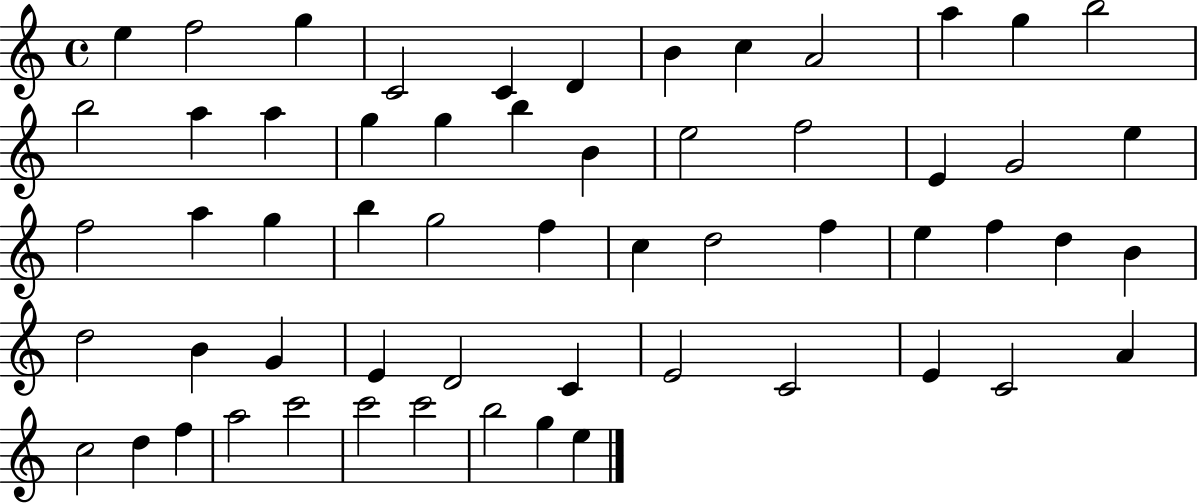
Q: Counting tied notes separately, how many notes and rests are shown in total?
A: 58